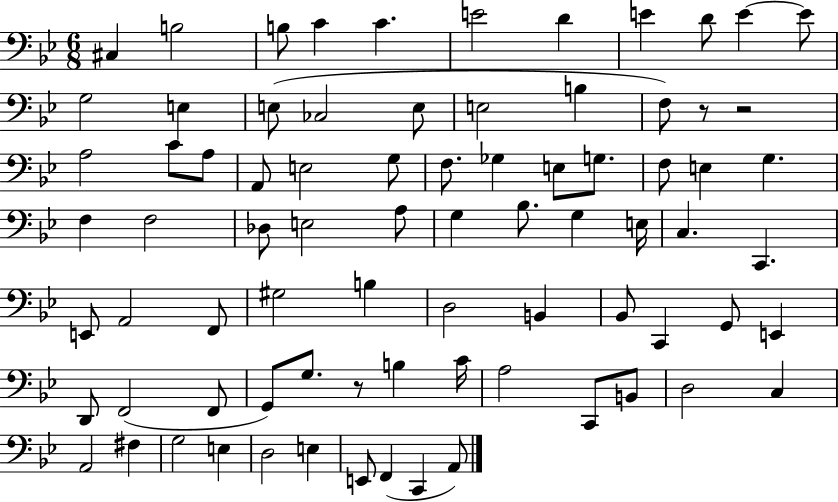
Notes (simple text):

C#3/q B3/h B3/e C4/q C4/q. E4/h D4/q E4/q D4/e E4/q E4/e G3/h E3/q E3/e Cb3/h E3/e E3/h B3/q F3/e R/e R/h A3/h C4/e A3/e A2/e E3/h G3/e F3/e. Gb3/q E3/e G3/e. F3/e E3/q G3/q. F3/q F3/h Db3/e E3/h A3/e G3/q Bb3/e. G3/q E3/s C3/q. C2/q. E2/e A2/h F2/e G#3/h B3/q D3/h B2/q Bb2/e C2/q G2/e E2/q D2/e F2/h F2/e G2/e G3/e. R/e B3/q C4/s A3/h C2/e B2/e D3/h C3/q A2/h F#3/q G3/h E3/q D3/h E3/q E2/e F2/q C2/q A2/e